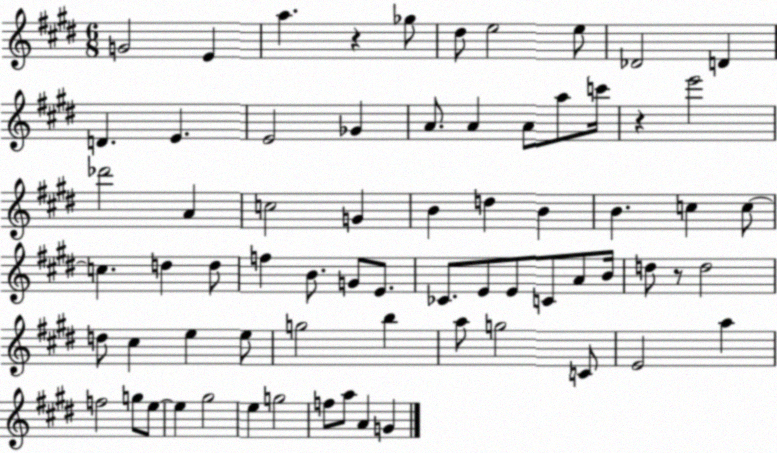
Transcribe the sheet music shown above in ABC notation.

X:1
T:
M:6/8
L:1/8
K:E
=G4 E2 | a3 z2 _g | d e4 e | _D4 =D2 |
=D3 E3 | E4 _G2 | A3/2 A2 A a =c'/2 | z2 e'4 |
_d'4 A2 | =c4 =G2 | B2 =d2 B2 | B3 =c2 =c- |
=c3 =d2 =d | =f2 B3/2 =G E3/2 | _C3/2 E E =C A B/2 | =d z =d4 |
=d c2 e2 e | =g4 b2 | a =g4 =C | E4 a2 |
=f4 =g e- | e2 g4 | e2 =g4 | =f a A2 =G2 |]